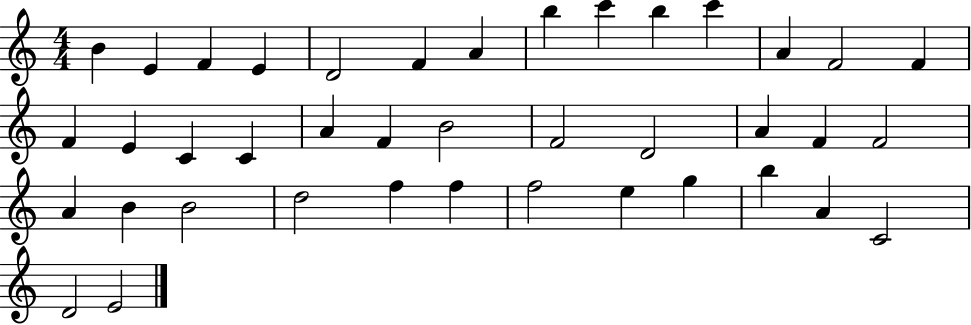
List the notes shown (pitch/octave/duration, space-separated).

B4/q E4/q F4/q E4/q D4/h F4/q A4/q B5/q C6/q B5/q C6/q A4/q F4/h F4/q F4/q E4/q C4/q C4/q A4/q F4/q B4/h F4/h D4/h A4/q F4/q F4/h A4/q B4/q B4/h D5/h F5/q F5/q F5/h E5/q G5/q B5/q A4/q C4/h D4/h E4/h